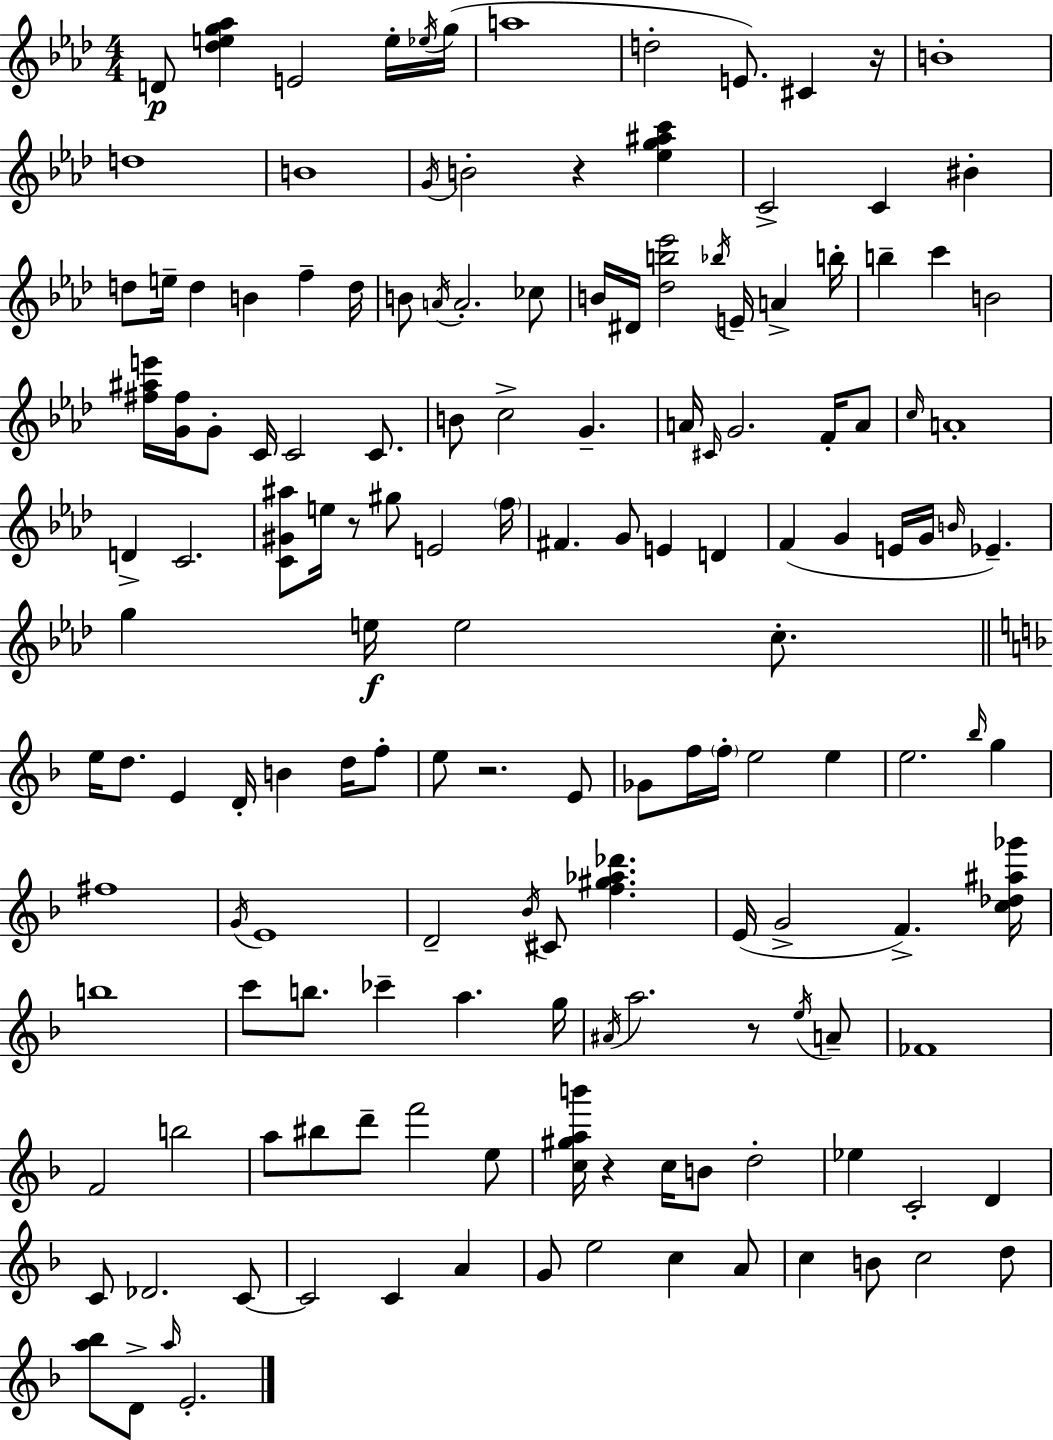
{
  \clef treble
  \numericTimeSignature
  \time 4/4
  \key aes \major
  d'8\p <des'' e'' g'' aes''>4 e'2 e''16-. \acciaccatura { ees''16 }( g''16 | a''1 | d''2-. e'8.) cis'4 r16 | b'1-. | \break d''1 | b'1 | \acciaccatura { g'16 } b'2-. r4 <ees'' g'' ais'' c'''>4 | c'2-> c'4 bis'4-. | \break d''8 e''16-- d''4 b'4 f''4-- d''16 | b'8 \acciaccatura { a'16 } a'2.-. ces''8 | b'16 dis'16 <des'' b'' ees'''>2 \acciaccatura { bes''16 } e'16-- a'4-> b''16-. | b''4-- c'''4 b'2 | \break <fis'' ais'' e'''>16 <g' fis''>16 g'8-. c'16 c'2 c'8. | b'8 c''2-> g'4.-- | a'16 \grace { cis'16 } g'2. f'16-. a'8 | \grace { c''16 } a'1-. | \break d'4-> c'2. | <c' gis' ais''>8 e''16 r8 gis''8 e'2 \parenthesize f''16 | fis'4. g'8 e'4 d'4 | f'4( g'4 e'16 g'16 \grace { b'16 }) ees'4.-- | \break g''4 e''16\f e''2 c''8.-. | \bar "||" \break \key f \major e''16 d''8. e'4 d'16-. b'4 d''16 f''8-. | e''8 r2. e'8 | ges'8 f''16 \parenthesize f''16-. e''2 e''4 | e''2. \grace { bes''16 } g''4 | \break fis''1 | \acciaccatura { g'16 } e'1 | d'2-- \acciaccatura { bes'16 } cis'8 <f'' gis'' aes'' des'''>4. | e'16( g'2-> f'4.->) <c'' des'' ais'' ges'''>16 | \break b''1 | c'''8 b''8. ces'''4-- a''4. g''16 | \acciaccatura { ais'16 } a''2. r8 \acciaccatura { e''16 } a'8-- | fes'1 | \break f'2 b''2 | a''8 bis''8 d'''8-- f'''2 e''8 | <c'' gis'' a'' b'''>16 r4 c''16 b'8 d''2-. | ees''4 c'2-. d'4 | \break c'8 des'2. c'8~ | c'2 c'4 a'4 | g'8 e''2 c''4 a'8 | c''4 b'8 c''2 d''8 | \break <a'' bes''>8 d'8-> \grace { a''16 } e'2.-. | \bar "|."
}